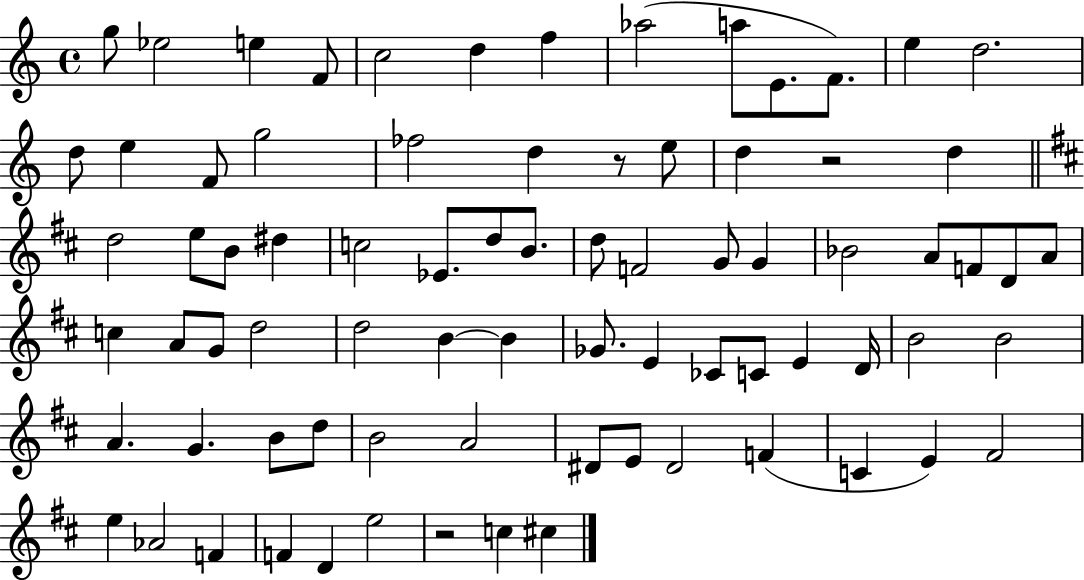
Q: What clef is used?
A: treble